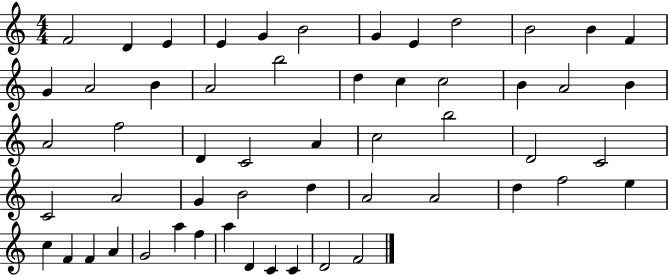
F4/h D4/q E4/q E4/q G4/q B4/h G4/q E4/q D5/h B4/h B4/q F4/q G4/q A4/h B4/q A4/h B5/h D5/q C5/q C5/h B4/q A4/h B4/q A4/h F5/h D4/q C4/h A4/q C5/h B5/h D4/h C4/h C4/h A4/h G4/q B4/h D5/q A4/h A4/h D5/q F5/h E5/q C5/q F4/q F4/q A4/q G4/h A5/q F5/q A5/q D4/q C4/q C4/q D4/h F4/h